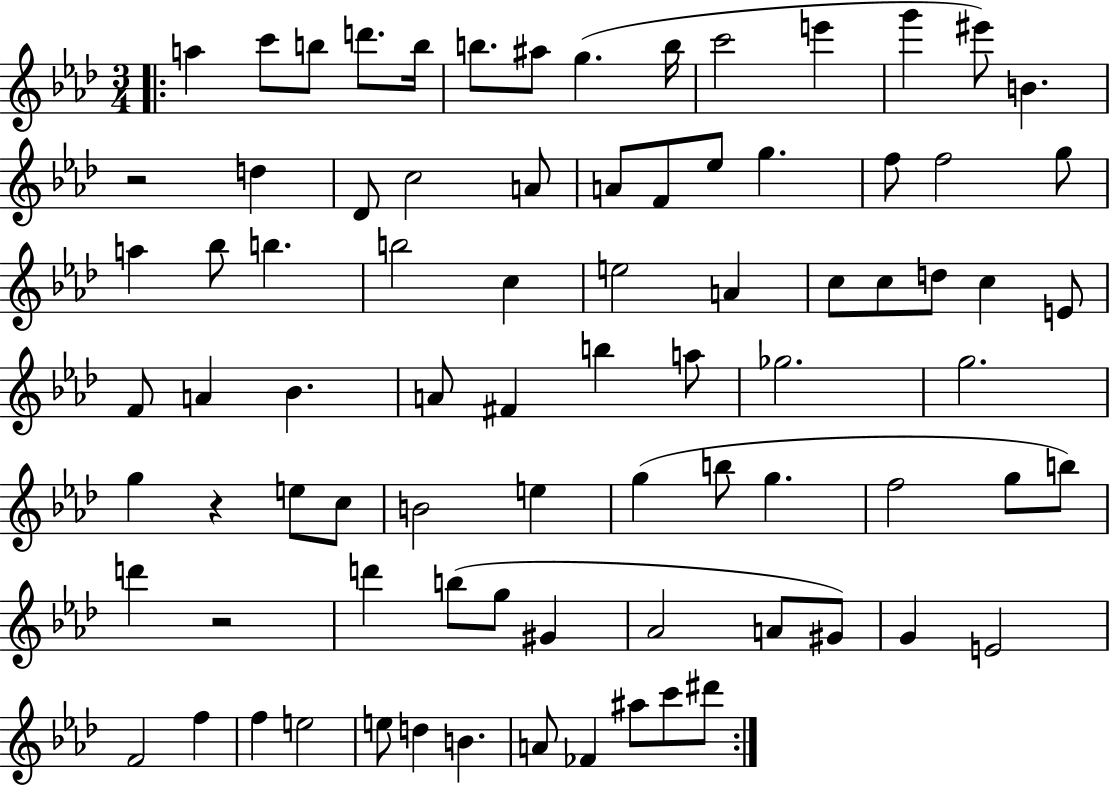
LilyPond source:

{
  \clef treble
  \numericTimeSignature
  \time 3/4
  \key aes \major
  \repeat volta 2 { \bar ".|:" a''4 c'''8 b''8 d'''8. b''16 | b''8. ais''8 g''4.( b''16 | c'''2 e'''4 | g'''4 eis'''8) b'4. | \break r2 d''4 | des'8 c''2 a'8 | a'8 f'8 ees''8 g''4. | f''8 f''2 g''8 | \break a''4 bes''8 b''4. | b''2 c''4 | e''2 a'4 | c''8 c''8 d''8 c''4 e'8 | \break f'8 a'4 bes'4. | a'8 fis'4 b''4 a''8 | ges''2. | g''2. | \break g''4 r4 e''8 c''8 | b'2 e''4 | g''4( b''8 g''4. | f''2 g''8 b''8) | \break d'''4 r2 | d'''4 b''8( g''8 gis'4 | aes'2 a'8 gis'8) | g'4 e'2 | \break f'2 f''4 | f''4 e''2 | e''8 d''4 b'4. | a'8 fes'4 ais''8 c'''8 dis'''8 | \break }
}